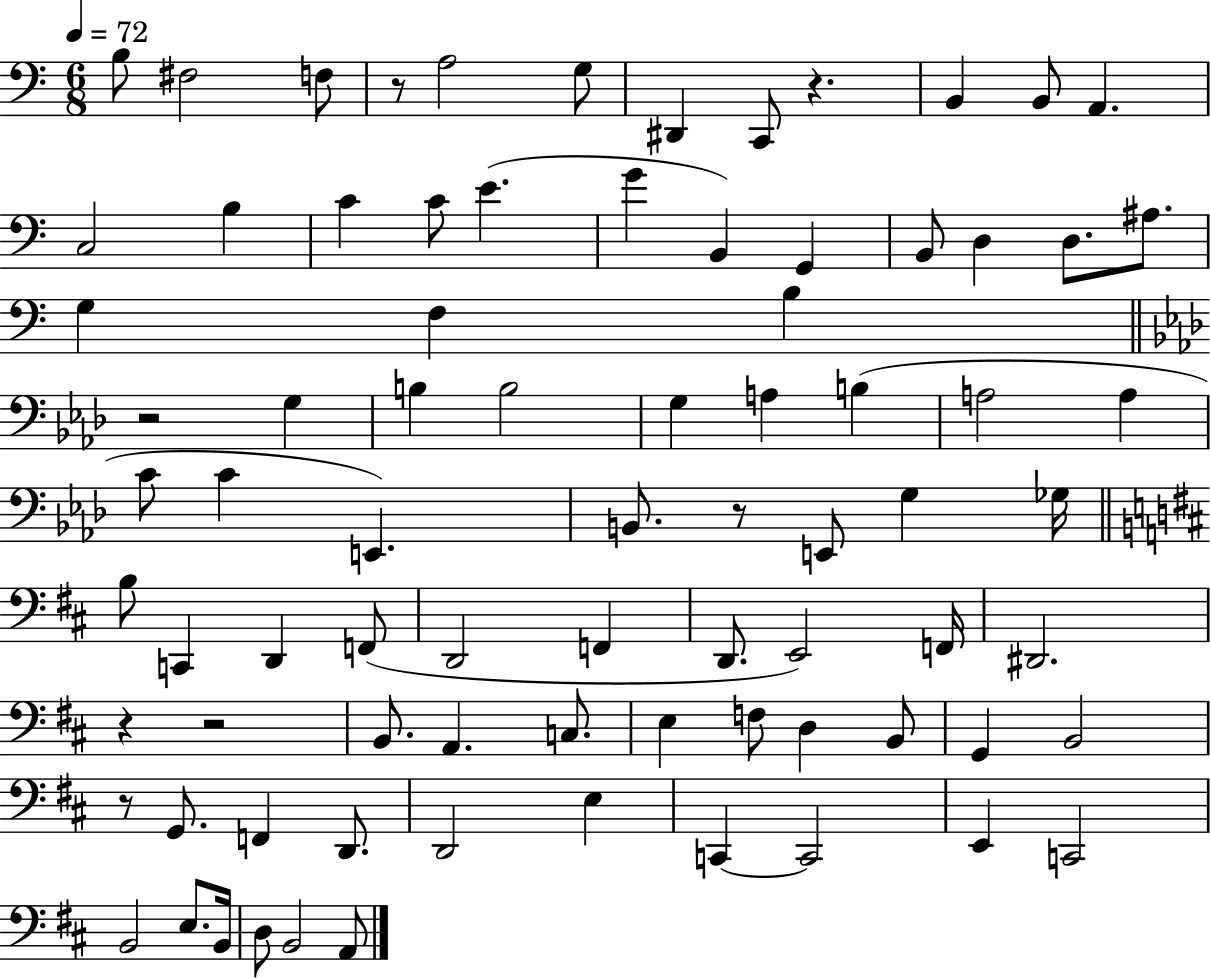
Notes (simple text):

B3/e F#3/h F3/e R/e A3/h G3/e D#2/q C2/e R/q. B2/q B2/e A2/q. C3/h B3/q C4/q C4/e E4/q. G4/q B2/q G2/q B2/e D3/q D3/e. A#3/e. G3/q F3/q B3/q R/h G3/q B3/q B3/h G3/q A3/q B3/q A3/h A3/q C4/e C4/q E2/q. B2/e. R/e E2/e G3/q Gb3/s B3/e C2/q D2/q F2/e D2/h F2/q D2/e. E2/h F2/s D#2/h. R/q R/h B2/e. A2/q. C3/e. E3/q F3/e D3/q B2/e G2/q B2/h R/e G2/e. F2/q D2/e. D2/h E3/q C2/q C2/h E2/q C2/h B2/h E3/e. B2/s D3/e B2/h A2/e